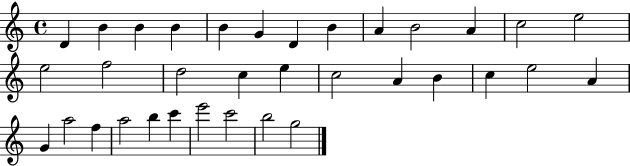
X:1
T:
M:C
L:1/8
K:C
D2 B2 B2 B2 | B2 G2 D2 B2 | A2 B4 A2 | c4 e4 |
e4 f4 | d4 c2 e2 | c4 A2 B2 | c2 e4 A2 |
G2 a4 f2 | a4 b2 c'2 | e'4 c'4 | b4 g4 |]